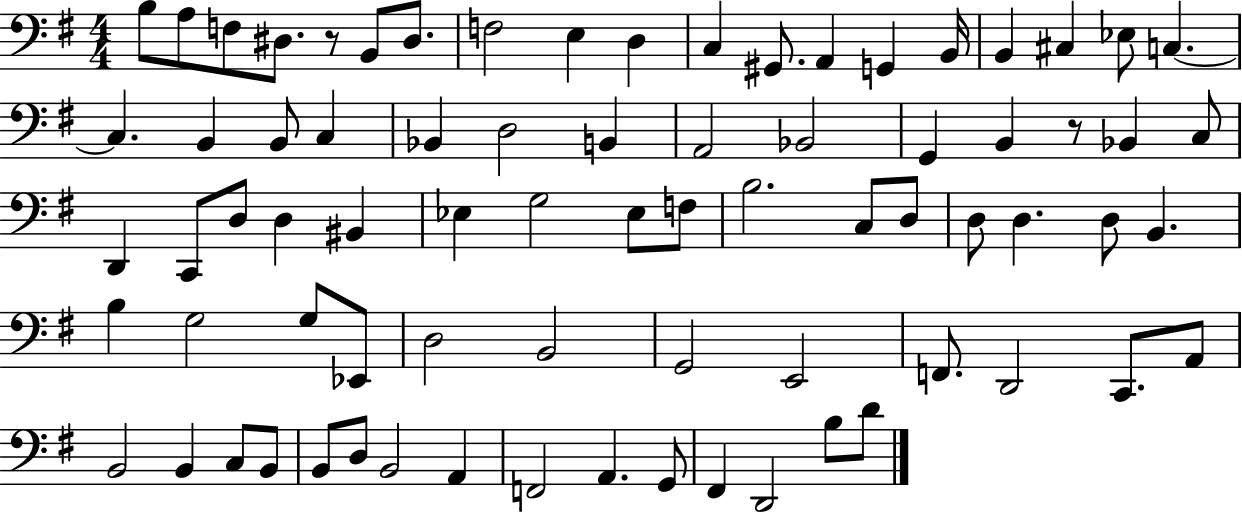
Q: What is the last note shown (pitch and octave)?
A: D4